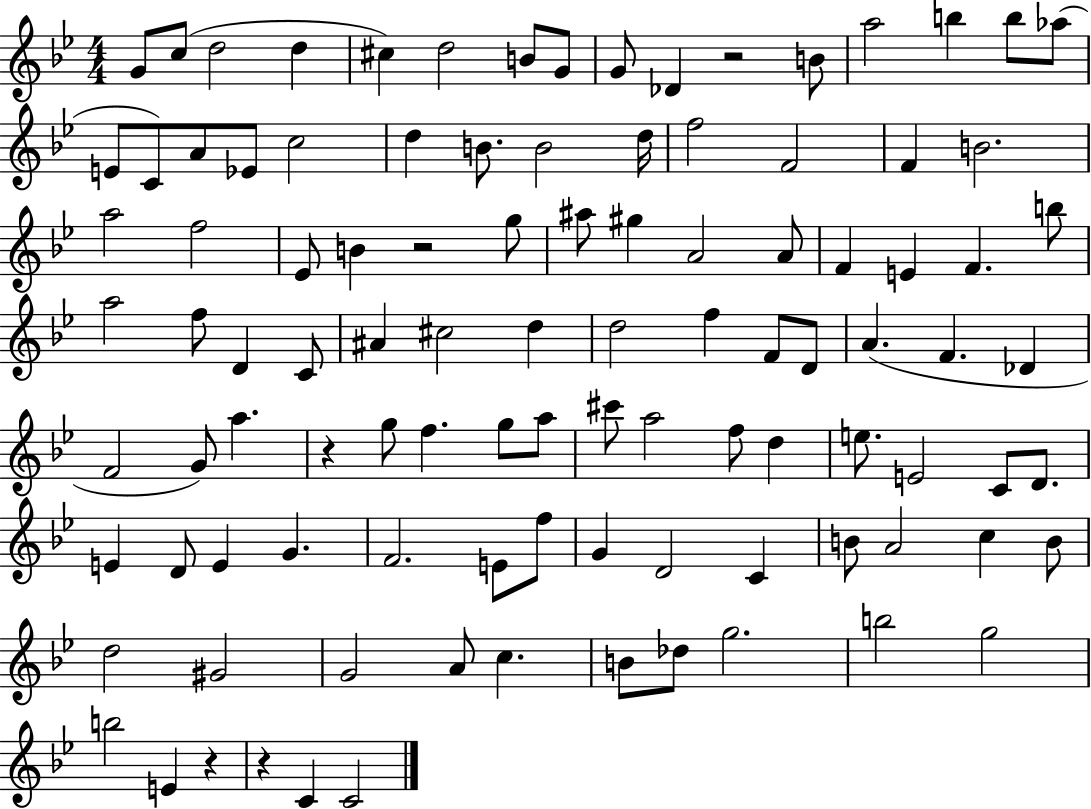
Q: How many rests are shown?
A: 5